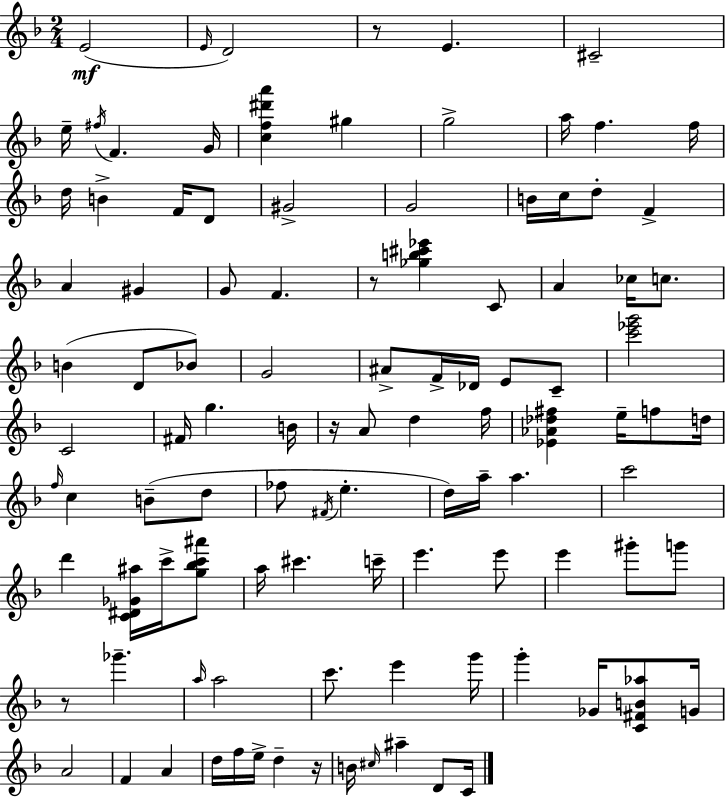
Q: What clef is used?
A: treble